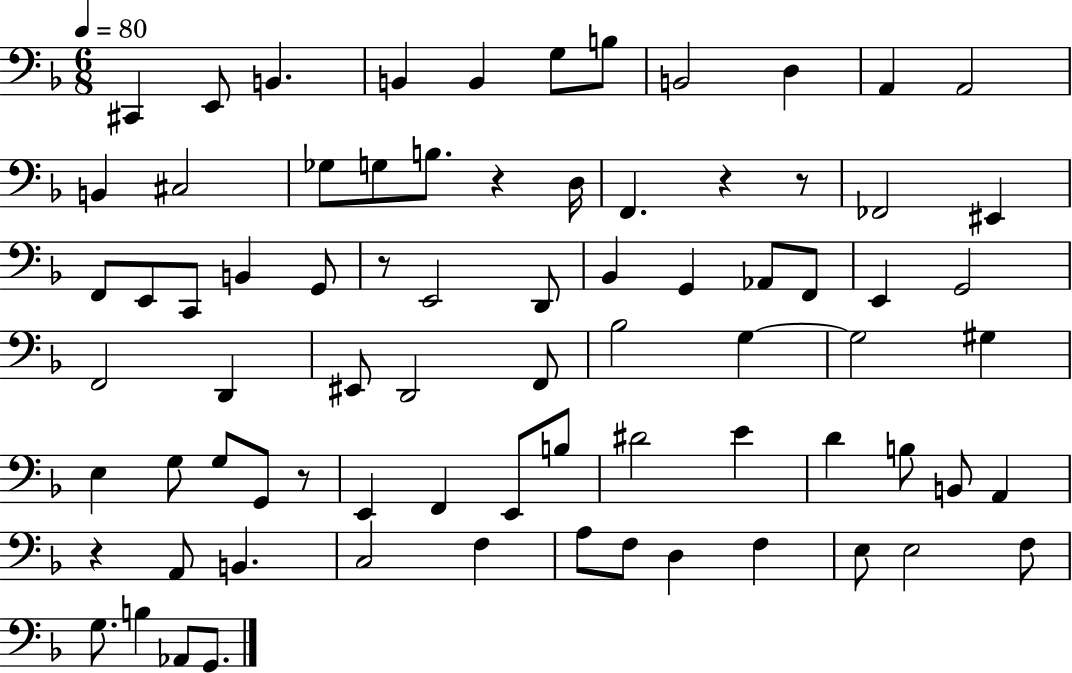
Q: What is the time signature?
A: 6/8